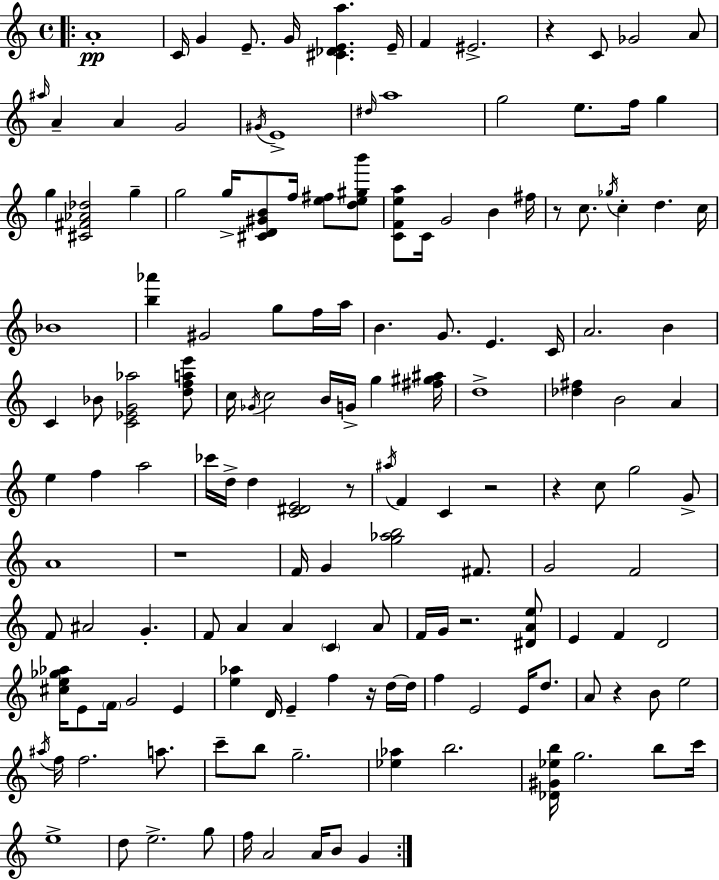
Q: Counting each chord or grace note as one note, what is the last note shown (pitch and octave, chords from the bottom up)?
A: G4